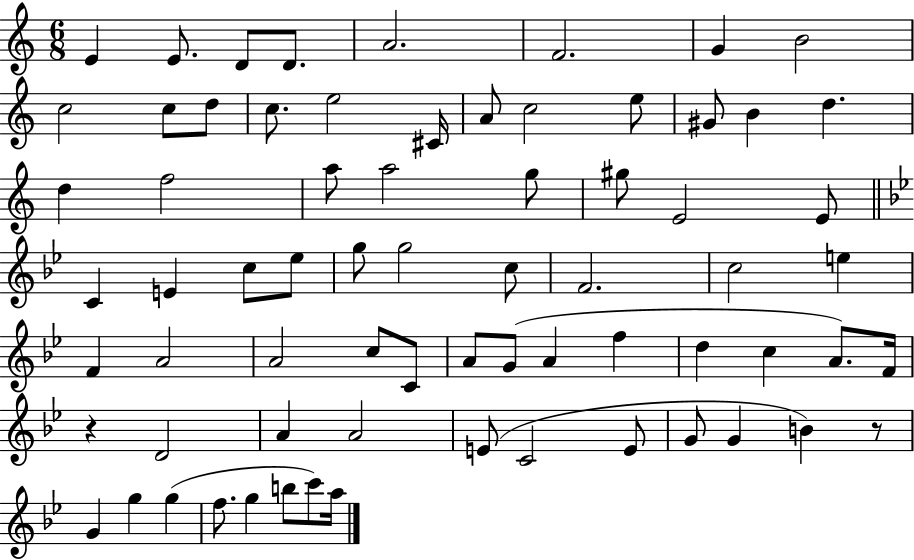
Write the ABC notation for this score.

X:1
T:
M:6/8
L:1/8
K:C
E2 E3/2 D D3/2 | A6 | F6 | G2 B4 |
c4 c d | c3/2 e4 ^C/2 | A c4 e | ^G B2 d3 |
d2 f4 | a a4 g | ^g E4 E ||
K:Gm
C2 =E2 c _e | g g4 c | F6 | c4 =e2 |
F2 A4 | A4 c C | A (G A2 f2 | d2 c2 A3/2) F/2 |
z2 D4 | A2 A4 | (=E C4 =E | G G2 =B2) z |
G2 g2 (g2 | f3/2 g2 =b c') a/2 |]